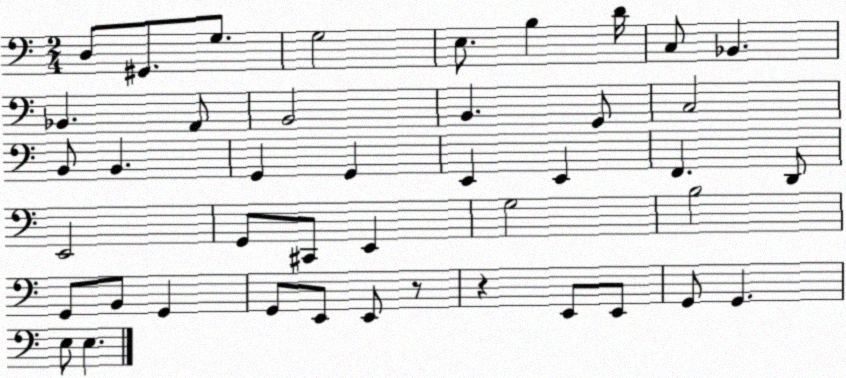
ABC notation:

X:1
T:
M:2/4
L:1/8
K:C clef=bass
D, ^G,,3/2 =G,3/2 | G,4 | E,3/2 B,2 D/2 | C, _B,,3 |
_B,,3 A,, | B,,4 | B,,3 G,, | C,4 |
B,, B,,3 | G,,2 G,,2 | E,,2 E,,2 | F,,3 D,, |
E,,4 | G,, ^C,, E,,2 | G,4 | B,4 |
G,, B,, G,,2 | G,, E,, E,, z | z2 E,, E,, | G,, G,,3 |
E, E,3 |]